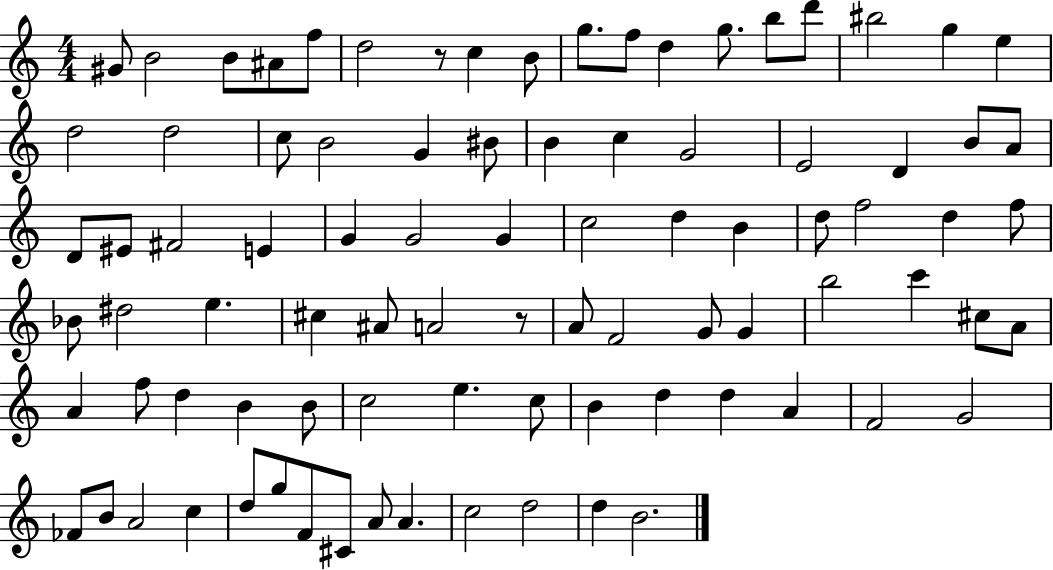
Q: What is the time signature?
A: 4/4